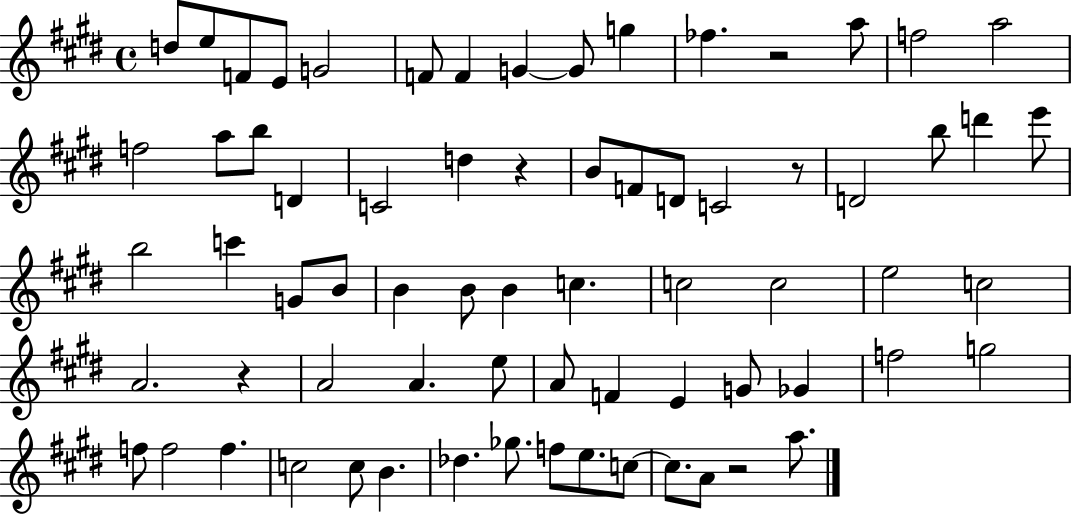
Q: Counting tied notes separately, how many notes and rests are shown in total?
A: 70